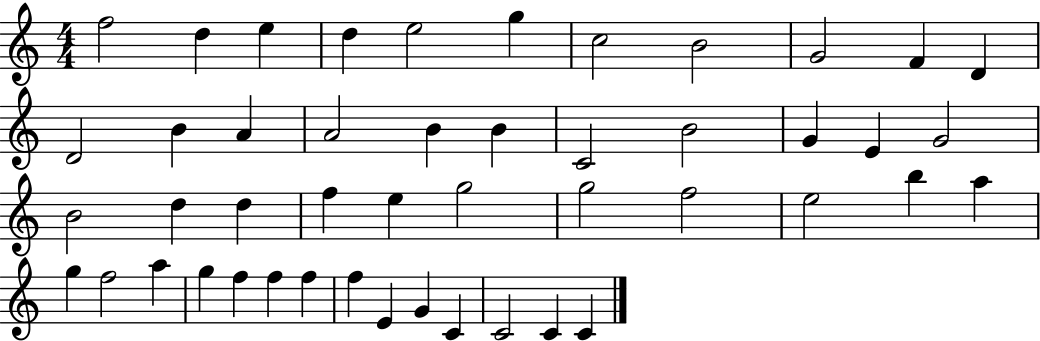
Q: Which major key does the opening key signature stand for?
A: C major